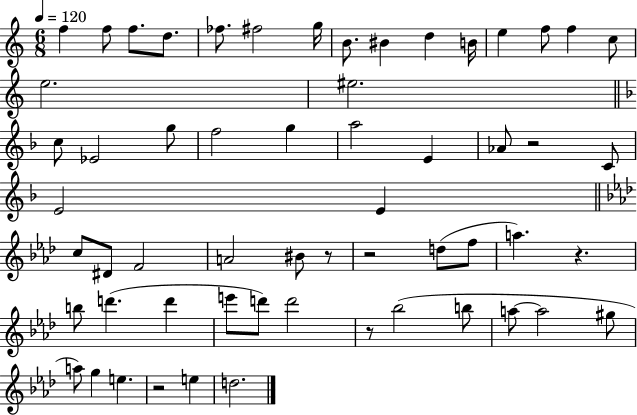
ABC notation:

X:1
T:
M:6/8
L:1/8
Q:1/4=120
K:C
f2 f f3/2 d3/2 | _f3/2 ^f4 g/2 | B3/2 ^B2 d2 =B/2 | e2 f f2 c |
e6 | ^e6 ||
K:Dm
c _E4 g | f4 g2 | a4 E2 | _A z4 C |
E4 E2 ||
K:Fm
c ^D F4 | =A4 ^B z | z4 (=d f | =a3) z3 |
=b (=d'3 =d'2 | =e' =d') =d'4 | z (b4 =b | =a- =a4 ^g |
=a) g2 =e3 | z4 =e2 | =d6 |]